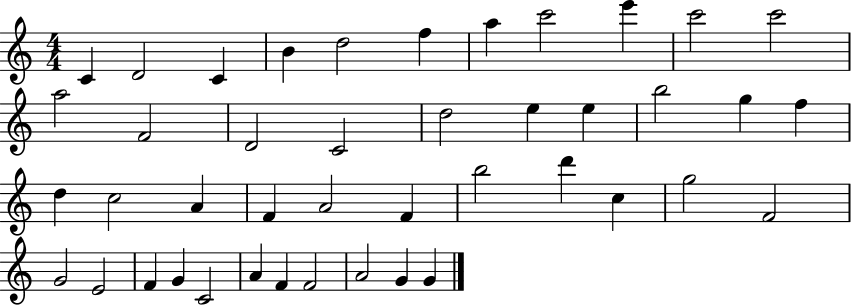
C4/q D4/h C4/q B4/q D5/h F5/q A5/q C6/h E6/q C6/h C6/h A5/h F4/h D4/h C4/h D5/h E5/q E5/q B5/h G5/q F5/q D5/q C5/h A4/q F4/q A4/h F4/q B5/h D6/q C5/q G5/h F4/h G4/h E4/h F4/q G4/q C4/h A4/q F4/q F4/h A4/h G4/q G4/q